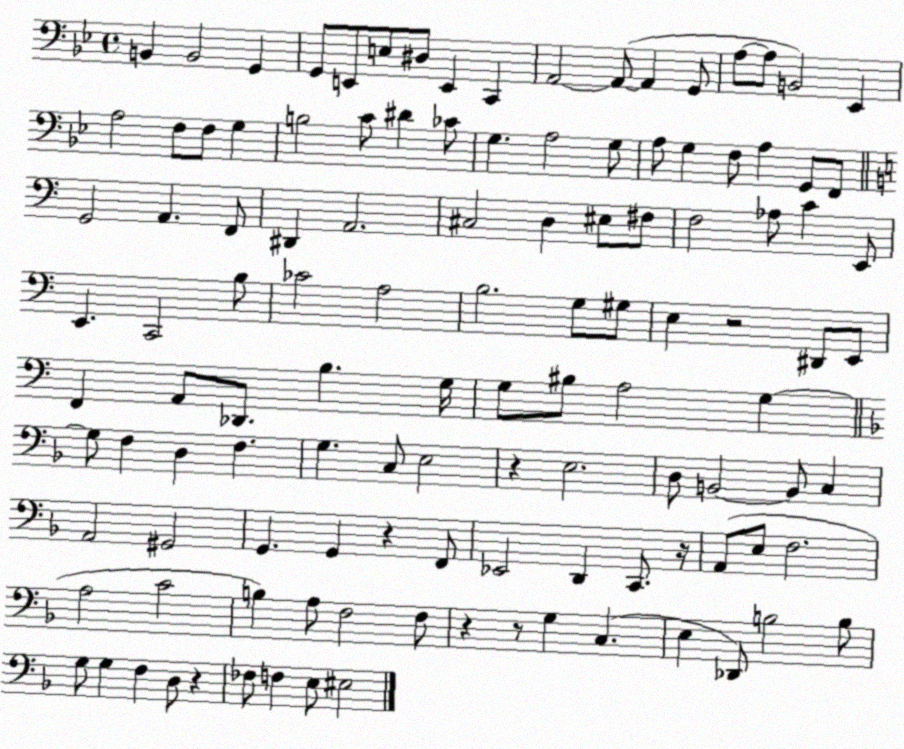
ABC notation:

X:1
T:
M:C
L:1/8
K:Bb clef=bass
=B,,2 =B,,4 G,,2 | G,, =E,, =E, ^D, =E,,2 C,,2 | A,,4- (A,,- A,,2 G,, | A,- A, =B,,4) E,,2 |
A,4 F, F, G,2 | =B,4 C ^D2 _C | G,3 A,4 G, | A, G,2 F, A,2 G,, F,, ||
K:Am clef=bass
G,,4 A,,3 F,, | ^D,,2 A,,6 | ^C,4 D,2 ^E, ^F, | F,4 _A, C2 E,, |
E,,3 C,,4 B, | _C4 A,4 | B,6 G, ^G, | E,2 z4 ^D,, E,, |
F,,2 A,, _D,,3/2 B,3 G,/2 | G, ^B, A,4 G,2- ||
K:F clef=bass
G, F,2 D,2 F,3 | G,3 C, E,4 | z2 E,6 | D, =B,,4- =B,, C,2 |
A,,4 ^G,,4 | G,,3 G,,2 z2 F,, | _E,,4 D,,2 C,,3/2 z/2 | (A,, E, F,6 |
A,4 C4 | =B,2) A, F,4 F, | z2 z G,2 (C,3 | E,2 _D,,) =B,4 =B, |
G, G,2 F,2 D, z2 | _F, =F,2 E, ^E,4 |]